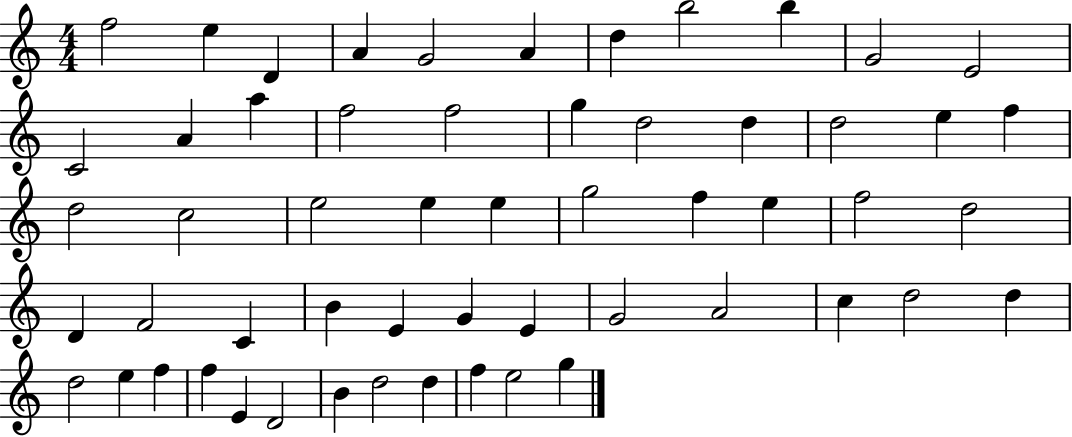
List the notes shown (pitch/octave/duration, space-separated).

F5/h E5/q D4/q A4/q G4/h A4/q D5/q B5/h B5/q G4/h E4/h C4/h A4/q A5/q F5/h F5/h G5/q D5/h D5/q D5/h E5/q F5/q D5/h C5/h E5/h E5/q E5/q G5/h F5/q E5/q F5/h D5/h D4/q F4/h C4/q B4/q E4/q G4/q E4/q G4/h A4/h C5/q D5/h D5/q D5/h E5/q F5/q F5/q E4/q D4/h B4/q D5/h D5/q F5/q E5/h G5/q